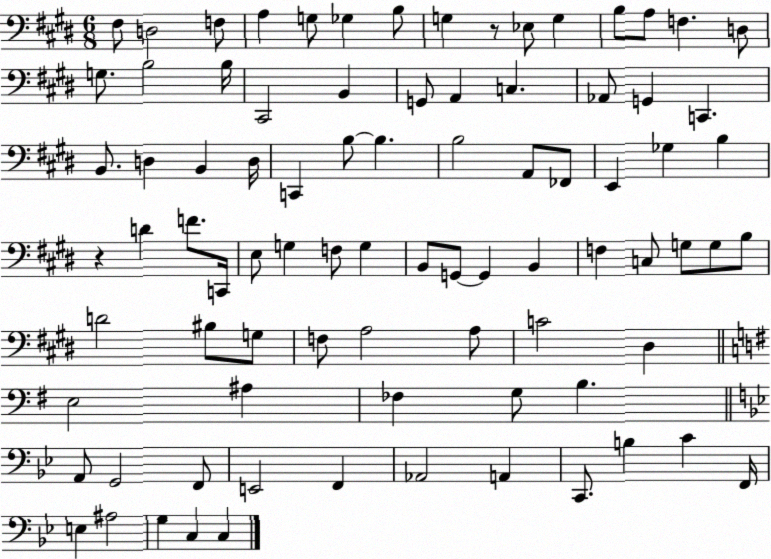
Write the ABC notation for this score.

X:1
T:
M:6/8
L:1/8
K:E clef=bass
F, =D,4 =F, | A,2 =G, _G,2 B, | =G,2 z _E, =G,2 | B, A, =F,3 =D, |
=G,3/2 B,4 B,/2 | C,,4 B,,2 | =G,, A,,2 =C,3 | _A,, =G,,2 =C,,3 |
B,,3/2 =D,2 B,,2 =D,/2 | =C,,2 B,- B,3 | B,4 A,, _F,, | E,,2 _G,2 B,2 |
z2 =D2 =F3/2 =C,,/2 | E, =G,2 =F, =G,2 | B,, =G,,- =G,,2 B,,2 | =F,2 =C, =G, =G, B, |
=D4 ^B, =G, | =F, A,4 A, | =C4 D,2 ||
K:G clef=bass
E,4 ^A,2 | _F,2 G, B,3 ||
K:Gm clef=bass
A,, G,,4 F,, | =E,,4 F,,2 | _A,,4 =A,,2 | C,,3/2 =B,2 C2 F,,/2 |
=E,2 ^A,4 | G,2 C,2 C,2 |]